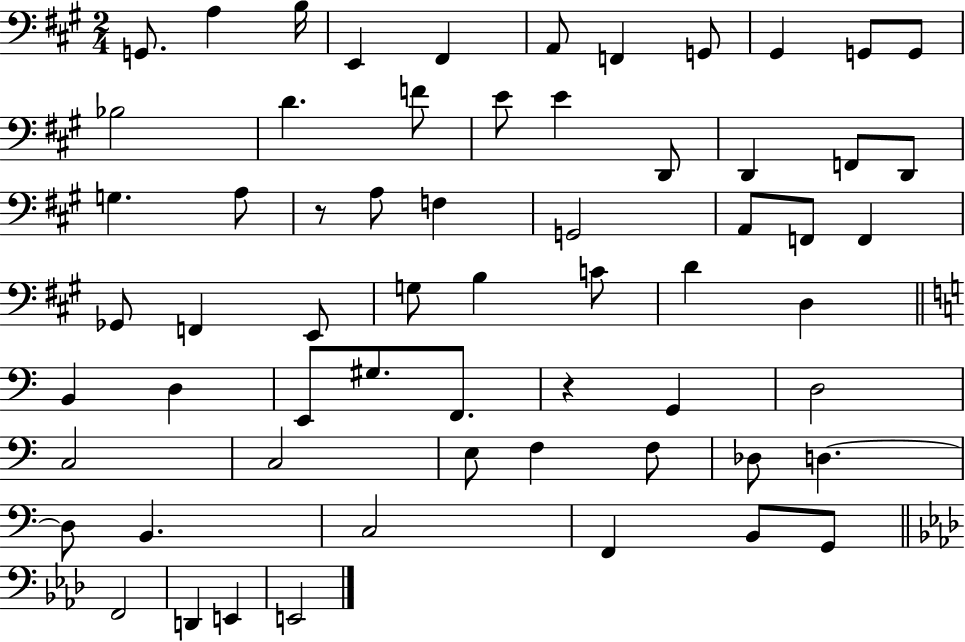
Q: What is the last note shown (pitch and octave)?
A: E2